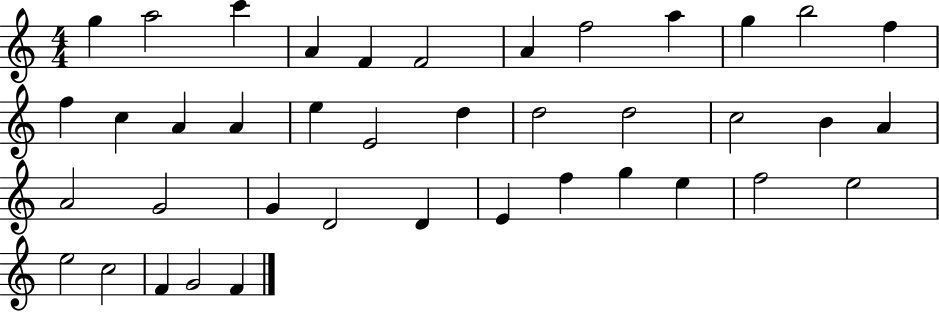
{
  \clef treble
  \numericTimeSignature
  \time 4/4
  \key c \major
  g''4 a''2 c'''4 | a'4 f'4 f'2 | a'4 f''2 a''4 | g''4 b''2 f''4 | \break f''4 c''4 a'4 a'4 | e''4 e'2 d''4 | d''2 d''2 | c''2 b'4 a'4 | \break a'2 g'2 | g'4 d'2 d'4 | e'4 f''4 g''4 e''4 | f''2 e''2 | \break e''2 c''2 | f'4 g'2 f'4 | \bar "|."
}